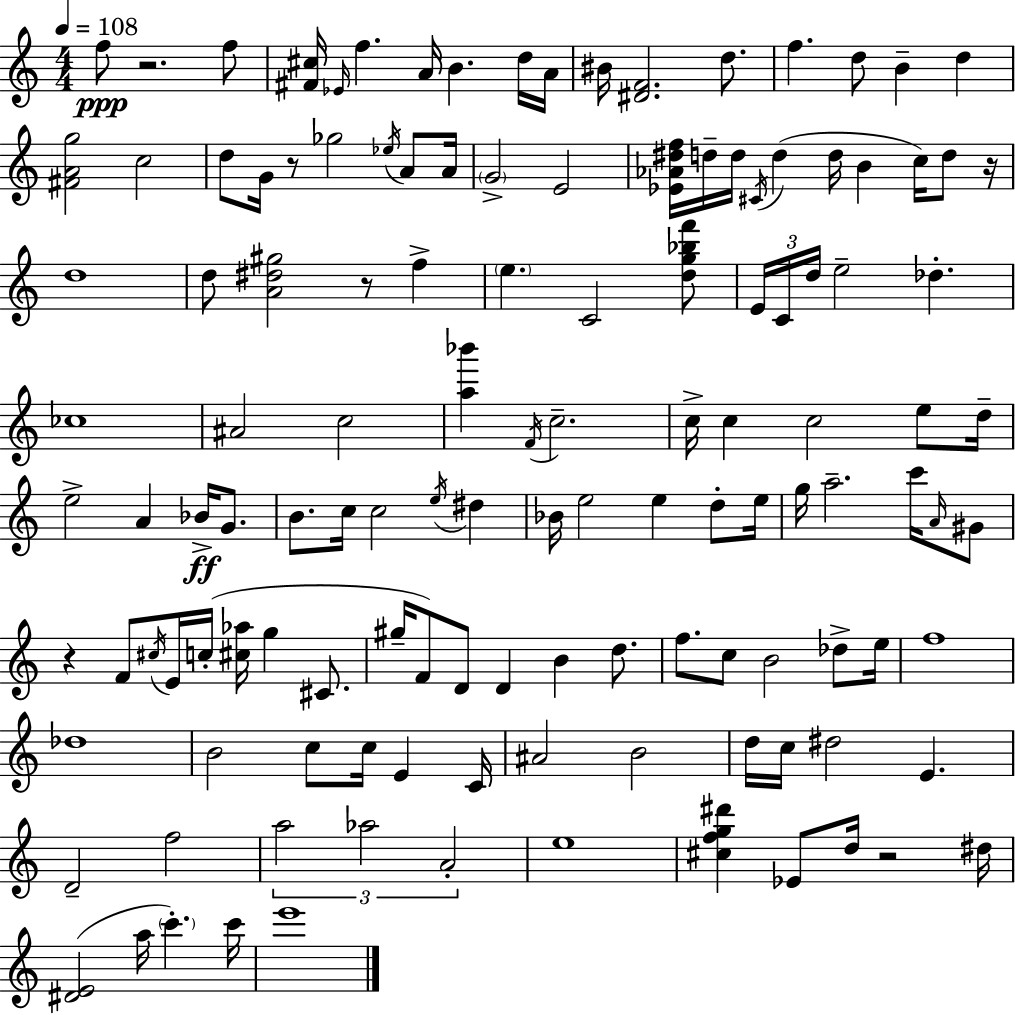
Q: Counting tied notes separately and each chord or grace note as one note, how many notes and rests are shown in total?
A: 129